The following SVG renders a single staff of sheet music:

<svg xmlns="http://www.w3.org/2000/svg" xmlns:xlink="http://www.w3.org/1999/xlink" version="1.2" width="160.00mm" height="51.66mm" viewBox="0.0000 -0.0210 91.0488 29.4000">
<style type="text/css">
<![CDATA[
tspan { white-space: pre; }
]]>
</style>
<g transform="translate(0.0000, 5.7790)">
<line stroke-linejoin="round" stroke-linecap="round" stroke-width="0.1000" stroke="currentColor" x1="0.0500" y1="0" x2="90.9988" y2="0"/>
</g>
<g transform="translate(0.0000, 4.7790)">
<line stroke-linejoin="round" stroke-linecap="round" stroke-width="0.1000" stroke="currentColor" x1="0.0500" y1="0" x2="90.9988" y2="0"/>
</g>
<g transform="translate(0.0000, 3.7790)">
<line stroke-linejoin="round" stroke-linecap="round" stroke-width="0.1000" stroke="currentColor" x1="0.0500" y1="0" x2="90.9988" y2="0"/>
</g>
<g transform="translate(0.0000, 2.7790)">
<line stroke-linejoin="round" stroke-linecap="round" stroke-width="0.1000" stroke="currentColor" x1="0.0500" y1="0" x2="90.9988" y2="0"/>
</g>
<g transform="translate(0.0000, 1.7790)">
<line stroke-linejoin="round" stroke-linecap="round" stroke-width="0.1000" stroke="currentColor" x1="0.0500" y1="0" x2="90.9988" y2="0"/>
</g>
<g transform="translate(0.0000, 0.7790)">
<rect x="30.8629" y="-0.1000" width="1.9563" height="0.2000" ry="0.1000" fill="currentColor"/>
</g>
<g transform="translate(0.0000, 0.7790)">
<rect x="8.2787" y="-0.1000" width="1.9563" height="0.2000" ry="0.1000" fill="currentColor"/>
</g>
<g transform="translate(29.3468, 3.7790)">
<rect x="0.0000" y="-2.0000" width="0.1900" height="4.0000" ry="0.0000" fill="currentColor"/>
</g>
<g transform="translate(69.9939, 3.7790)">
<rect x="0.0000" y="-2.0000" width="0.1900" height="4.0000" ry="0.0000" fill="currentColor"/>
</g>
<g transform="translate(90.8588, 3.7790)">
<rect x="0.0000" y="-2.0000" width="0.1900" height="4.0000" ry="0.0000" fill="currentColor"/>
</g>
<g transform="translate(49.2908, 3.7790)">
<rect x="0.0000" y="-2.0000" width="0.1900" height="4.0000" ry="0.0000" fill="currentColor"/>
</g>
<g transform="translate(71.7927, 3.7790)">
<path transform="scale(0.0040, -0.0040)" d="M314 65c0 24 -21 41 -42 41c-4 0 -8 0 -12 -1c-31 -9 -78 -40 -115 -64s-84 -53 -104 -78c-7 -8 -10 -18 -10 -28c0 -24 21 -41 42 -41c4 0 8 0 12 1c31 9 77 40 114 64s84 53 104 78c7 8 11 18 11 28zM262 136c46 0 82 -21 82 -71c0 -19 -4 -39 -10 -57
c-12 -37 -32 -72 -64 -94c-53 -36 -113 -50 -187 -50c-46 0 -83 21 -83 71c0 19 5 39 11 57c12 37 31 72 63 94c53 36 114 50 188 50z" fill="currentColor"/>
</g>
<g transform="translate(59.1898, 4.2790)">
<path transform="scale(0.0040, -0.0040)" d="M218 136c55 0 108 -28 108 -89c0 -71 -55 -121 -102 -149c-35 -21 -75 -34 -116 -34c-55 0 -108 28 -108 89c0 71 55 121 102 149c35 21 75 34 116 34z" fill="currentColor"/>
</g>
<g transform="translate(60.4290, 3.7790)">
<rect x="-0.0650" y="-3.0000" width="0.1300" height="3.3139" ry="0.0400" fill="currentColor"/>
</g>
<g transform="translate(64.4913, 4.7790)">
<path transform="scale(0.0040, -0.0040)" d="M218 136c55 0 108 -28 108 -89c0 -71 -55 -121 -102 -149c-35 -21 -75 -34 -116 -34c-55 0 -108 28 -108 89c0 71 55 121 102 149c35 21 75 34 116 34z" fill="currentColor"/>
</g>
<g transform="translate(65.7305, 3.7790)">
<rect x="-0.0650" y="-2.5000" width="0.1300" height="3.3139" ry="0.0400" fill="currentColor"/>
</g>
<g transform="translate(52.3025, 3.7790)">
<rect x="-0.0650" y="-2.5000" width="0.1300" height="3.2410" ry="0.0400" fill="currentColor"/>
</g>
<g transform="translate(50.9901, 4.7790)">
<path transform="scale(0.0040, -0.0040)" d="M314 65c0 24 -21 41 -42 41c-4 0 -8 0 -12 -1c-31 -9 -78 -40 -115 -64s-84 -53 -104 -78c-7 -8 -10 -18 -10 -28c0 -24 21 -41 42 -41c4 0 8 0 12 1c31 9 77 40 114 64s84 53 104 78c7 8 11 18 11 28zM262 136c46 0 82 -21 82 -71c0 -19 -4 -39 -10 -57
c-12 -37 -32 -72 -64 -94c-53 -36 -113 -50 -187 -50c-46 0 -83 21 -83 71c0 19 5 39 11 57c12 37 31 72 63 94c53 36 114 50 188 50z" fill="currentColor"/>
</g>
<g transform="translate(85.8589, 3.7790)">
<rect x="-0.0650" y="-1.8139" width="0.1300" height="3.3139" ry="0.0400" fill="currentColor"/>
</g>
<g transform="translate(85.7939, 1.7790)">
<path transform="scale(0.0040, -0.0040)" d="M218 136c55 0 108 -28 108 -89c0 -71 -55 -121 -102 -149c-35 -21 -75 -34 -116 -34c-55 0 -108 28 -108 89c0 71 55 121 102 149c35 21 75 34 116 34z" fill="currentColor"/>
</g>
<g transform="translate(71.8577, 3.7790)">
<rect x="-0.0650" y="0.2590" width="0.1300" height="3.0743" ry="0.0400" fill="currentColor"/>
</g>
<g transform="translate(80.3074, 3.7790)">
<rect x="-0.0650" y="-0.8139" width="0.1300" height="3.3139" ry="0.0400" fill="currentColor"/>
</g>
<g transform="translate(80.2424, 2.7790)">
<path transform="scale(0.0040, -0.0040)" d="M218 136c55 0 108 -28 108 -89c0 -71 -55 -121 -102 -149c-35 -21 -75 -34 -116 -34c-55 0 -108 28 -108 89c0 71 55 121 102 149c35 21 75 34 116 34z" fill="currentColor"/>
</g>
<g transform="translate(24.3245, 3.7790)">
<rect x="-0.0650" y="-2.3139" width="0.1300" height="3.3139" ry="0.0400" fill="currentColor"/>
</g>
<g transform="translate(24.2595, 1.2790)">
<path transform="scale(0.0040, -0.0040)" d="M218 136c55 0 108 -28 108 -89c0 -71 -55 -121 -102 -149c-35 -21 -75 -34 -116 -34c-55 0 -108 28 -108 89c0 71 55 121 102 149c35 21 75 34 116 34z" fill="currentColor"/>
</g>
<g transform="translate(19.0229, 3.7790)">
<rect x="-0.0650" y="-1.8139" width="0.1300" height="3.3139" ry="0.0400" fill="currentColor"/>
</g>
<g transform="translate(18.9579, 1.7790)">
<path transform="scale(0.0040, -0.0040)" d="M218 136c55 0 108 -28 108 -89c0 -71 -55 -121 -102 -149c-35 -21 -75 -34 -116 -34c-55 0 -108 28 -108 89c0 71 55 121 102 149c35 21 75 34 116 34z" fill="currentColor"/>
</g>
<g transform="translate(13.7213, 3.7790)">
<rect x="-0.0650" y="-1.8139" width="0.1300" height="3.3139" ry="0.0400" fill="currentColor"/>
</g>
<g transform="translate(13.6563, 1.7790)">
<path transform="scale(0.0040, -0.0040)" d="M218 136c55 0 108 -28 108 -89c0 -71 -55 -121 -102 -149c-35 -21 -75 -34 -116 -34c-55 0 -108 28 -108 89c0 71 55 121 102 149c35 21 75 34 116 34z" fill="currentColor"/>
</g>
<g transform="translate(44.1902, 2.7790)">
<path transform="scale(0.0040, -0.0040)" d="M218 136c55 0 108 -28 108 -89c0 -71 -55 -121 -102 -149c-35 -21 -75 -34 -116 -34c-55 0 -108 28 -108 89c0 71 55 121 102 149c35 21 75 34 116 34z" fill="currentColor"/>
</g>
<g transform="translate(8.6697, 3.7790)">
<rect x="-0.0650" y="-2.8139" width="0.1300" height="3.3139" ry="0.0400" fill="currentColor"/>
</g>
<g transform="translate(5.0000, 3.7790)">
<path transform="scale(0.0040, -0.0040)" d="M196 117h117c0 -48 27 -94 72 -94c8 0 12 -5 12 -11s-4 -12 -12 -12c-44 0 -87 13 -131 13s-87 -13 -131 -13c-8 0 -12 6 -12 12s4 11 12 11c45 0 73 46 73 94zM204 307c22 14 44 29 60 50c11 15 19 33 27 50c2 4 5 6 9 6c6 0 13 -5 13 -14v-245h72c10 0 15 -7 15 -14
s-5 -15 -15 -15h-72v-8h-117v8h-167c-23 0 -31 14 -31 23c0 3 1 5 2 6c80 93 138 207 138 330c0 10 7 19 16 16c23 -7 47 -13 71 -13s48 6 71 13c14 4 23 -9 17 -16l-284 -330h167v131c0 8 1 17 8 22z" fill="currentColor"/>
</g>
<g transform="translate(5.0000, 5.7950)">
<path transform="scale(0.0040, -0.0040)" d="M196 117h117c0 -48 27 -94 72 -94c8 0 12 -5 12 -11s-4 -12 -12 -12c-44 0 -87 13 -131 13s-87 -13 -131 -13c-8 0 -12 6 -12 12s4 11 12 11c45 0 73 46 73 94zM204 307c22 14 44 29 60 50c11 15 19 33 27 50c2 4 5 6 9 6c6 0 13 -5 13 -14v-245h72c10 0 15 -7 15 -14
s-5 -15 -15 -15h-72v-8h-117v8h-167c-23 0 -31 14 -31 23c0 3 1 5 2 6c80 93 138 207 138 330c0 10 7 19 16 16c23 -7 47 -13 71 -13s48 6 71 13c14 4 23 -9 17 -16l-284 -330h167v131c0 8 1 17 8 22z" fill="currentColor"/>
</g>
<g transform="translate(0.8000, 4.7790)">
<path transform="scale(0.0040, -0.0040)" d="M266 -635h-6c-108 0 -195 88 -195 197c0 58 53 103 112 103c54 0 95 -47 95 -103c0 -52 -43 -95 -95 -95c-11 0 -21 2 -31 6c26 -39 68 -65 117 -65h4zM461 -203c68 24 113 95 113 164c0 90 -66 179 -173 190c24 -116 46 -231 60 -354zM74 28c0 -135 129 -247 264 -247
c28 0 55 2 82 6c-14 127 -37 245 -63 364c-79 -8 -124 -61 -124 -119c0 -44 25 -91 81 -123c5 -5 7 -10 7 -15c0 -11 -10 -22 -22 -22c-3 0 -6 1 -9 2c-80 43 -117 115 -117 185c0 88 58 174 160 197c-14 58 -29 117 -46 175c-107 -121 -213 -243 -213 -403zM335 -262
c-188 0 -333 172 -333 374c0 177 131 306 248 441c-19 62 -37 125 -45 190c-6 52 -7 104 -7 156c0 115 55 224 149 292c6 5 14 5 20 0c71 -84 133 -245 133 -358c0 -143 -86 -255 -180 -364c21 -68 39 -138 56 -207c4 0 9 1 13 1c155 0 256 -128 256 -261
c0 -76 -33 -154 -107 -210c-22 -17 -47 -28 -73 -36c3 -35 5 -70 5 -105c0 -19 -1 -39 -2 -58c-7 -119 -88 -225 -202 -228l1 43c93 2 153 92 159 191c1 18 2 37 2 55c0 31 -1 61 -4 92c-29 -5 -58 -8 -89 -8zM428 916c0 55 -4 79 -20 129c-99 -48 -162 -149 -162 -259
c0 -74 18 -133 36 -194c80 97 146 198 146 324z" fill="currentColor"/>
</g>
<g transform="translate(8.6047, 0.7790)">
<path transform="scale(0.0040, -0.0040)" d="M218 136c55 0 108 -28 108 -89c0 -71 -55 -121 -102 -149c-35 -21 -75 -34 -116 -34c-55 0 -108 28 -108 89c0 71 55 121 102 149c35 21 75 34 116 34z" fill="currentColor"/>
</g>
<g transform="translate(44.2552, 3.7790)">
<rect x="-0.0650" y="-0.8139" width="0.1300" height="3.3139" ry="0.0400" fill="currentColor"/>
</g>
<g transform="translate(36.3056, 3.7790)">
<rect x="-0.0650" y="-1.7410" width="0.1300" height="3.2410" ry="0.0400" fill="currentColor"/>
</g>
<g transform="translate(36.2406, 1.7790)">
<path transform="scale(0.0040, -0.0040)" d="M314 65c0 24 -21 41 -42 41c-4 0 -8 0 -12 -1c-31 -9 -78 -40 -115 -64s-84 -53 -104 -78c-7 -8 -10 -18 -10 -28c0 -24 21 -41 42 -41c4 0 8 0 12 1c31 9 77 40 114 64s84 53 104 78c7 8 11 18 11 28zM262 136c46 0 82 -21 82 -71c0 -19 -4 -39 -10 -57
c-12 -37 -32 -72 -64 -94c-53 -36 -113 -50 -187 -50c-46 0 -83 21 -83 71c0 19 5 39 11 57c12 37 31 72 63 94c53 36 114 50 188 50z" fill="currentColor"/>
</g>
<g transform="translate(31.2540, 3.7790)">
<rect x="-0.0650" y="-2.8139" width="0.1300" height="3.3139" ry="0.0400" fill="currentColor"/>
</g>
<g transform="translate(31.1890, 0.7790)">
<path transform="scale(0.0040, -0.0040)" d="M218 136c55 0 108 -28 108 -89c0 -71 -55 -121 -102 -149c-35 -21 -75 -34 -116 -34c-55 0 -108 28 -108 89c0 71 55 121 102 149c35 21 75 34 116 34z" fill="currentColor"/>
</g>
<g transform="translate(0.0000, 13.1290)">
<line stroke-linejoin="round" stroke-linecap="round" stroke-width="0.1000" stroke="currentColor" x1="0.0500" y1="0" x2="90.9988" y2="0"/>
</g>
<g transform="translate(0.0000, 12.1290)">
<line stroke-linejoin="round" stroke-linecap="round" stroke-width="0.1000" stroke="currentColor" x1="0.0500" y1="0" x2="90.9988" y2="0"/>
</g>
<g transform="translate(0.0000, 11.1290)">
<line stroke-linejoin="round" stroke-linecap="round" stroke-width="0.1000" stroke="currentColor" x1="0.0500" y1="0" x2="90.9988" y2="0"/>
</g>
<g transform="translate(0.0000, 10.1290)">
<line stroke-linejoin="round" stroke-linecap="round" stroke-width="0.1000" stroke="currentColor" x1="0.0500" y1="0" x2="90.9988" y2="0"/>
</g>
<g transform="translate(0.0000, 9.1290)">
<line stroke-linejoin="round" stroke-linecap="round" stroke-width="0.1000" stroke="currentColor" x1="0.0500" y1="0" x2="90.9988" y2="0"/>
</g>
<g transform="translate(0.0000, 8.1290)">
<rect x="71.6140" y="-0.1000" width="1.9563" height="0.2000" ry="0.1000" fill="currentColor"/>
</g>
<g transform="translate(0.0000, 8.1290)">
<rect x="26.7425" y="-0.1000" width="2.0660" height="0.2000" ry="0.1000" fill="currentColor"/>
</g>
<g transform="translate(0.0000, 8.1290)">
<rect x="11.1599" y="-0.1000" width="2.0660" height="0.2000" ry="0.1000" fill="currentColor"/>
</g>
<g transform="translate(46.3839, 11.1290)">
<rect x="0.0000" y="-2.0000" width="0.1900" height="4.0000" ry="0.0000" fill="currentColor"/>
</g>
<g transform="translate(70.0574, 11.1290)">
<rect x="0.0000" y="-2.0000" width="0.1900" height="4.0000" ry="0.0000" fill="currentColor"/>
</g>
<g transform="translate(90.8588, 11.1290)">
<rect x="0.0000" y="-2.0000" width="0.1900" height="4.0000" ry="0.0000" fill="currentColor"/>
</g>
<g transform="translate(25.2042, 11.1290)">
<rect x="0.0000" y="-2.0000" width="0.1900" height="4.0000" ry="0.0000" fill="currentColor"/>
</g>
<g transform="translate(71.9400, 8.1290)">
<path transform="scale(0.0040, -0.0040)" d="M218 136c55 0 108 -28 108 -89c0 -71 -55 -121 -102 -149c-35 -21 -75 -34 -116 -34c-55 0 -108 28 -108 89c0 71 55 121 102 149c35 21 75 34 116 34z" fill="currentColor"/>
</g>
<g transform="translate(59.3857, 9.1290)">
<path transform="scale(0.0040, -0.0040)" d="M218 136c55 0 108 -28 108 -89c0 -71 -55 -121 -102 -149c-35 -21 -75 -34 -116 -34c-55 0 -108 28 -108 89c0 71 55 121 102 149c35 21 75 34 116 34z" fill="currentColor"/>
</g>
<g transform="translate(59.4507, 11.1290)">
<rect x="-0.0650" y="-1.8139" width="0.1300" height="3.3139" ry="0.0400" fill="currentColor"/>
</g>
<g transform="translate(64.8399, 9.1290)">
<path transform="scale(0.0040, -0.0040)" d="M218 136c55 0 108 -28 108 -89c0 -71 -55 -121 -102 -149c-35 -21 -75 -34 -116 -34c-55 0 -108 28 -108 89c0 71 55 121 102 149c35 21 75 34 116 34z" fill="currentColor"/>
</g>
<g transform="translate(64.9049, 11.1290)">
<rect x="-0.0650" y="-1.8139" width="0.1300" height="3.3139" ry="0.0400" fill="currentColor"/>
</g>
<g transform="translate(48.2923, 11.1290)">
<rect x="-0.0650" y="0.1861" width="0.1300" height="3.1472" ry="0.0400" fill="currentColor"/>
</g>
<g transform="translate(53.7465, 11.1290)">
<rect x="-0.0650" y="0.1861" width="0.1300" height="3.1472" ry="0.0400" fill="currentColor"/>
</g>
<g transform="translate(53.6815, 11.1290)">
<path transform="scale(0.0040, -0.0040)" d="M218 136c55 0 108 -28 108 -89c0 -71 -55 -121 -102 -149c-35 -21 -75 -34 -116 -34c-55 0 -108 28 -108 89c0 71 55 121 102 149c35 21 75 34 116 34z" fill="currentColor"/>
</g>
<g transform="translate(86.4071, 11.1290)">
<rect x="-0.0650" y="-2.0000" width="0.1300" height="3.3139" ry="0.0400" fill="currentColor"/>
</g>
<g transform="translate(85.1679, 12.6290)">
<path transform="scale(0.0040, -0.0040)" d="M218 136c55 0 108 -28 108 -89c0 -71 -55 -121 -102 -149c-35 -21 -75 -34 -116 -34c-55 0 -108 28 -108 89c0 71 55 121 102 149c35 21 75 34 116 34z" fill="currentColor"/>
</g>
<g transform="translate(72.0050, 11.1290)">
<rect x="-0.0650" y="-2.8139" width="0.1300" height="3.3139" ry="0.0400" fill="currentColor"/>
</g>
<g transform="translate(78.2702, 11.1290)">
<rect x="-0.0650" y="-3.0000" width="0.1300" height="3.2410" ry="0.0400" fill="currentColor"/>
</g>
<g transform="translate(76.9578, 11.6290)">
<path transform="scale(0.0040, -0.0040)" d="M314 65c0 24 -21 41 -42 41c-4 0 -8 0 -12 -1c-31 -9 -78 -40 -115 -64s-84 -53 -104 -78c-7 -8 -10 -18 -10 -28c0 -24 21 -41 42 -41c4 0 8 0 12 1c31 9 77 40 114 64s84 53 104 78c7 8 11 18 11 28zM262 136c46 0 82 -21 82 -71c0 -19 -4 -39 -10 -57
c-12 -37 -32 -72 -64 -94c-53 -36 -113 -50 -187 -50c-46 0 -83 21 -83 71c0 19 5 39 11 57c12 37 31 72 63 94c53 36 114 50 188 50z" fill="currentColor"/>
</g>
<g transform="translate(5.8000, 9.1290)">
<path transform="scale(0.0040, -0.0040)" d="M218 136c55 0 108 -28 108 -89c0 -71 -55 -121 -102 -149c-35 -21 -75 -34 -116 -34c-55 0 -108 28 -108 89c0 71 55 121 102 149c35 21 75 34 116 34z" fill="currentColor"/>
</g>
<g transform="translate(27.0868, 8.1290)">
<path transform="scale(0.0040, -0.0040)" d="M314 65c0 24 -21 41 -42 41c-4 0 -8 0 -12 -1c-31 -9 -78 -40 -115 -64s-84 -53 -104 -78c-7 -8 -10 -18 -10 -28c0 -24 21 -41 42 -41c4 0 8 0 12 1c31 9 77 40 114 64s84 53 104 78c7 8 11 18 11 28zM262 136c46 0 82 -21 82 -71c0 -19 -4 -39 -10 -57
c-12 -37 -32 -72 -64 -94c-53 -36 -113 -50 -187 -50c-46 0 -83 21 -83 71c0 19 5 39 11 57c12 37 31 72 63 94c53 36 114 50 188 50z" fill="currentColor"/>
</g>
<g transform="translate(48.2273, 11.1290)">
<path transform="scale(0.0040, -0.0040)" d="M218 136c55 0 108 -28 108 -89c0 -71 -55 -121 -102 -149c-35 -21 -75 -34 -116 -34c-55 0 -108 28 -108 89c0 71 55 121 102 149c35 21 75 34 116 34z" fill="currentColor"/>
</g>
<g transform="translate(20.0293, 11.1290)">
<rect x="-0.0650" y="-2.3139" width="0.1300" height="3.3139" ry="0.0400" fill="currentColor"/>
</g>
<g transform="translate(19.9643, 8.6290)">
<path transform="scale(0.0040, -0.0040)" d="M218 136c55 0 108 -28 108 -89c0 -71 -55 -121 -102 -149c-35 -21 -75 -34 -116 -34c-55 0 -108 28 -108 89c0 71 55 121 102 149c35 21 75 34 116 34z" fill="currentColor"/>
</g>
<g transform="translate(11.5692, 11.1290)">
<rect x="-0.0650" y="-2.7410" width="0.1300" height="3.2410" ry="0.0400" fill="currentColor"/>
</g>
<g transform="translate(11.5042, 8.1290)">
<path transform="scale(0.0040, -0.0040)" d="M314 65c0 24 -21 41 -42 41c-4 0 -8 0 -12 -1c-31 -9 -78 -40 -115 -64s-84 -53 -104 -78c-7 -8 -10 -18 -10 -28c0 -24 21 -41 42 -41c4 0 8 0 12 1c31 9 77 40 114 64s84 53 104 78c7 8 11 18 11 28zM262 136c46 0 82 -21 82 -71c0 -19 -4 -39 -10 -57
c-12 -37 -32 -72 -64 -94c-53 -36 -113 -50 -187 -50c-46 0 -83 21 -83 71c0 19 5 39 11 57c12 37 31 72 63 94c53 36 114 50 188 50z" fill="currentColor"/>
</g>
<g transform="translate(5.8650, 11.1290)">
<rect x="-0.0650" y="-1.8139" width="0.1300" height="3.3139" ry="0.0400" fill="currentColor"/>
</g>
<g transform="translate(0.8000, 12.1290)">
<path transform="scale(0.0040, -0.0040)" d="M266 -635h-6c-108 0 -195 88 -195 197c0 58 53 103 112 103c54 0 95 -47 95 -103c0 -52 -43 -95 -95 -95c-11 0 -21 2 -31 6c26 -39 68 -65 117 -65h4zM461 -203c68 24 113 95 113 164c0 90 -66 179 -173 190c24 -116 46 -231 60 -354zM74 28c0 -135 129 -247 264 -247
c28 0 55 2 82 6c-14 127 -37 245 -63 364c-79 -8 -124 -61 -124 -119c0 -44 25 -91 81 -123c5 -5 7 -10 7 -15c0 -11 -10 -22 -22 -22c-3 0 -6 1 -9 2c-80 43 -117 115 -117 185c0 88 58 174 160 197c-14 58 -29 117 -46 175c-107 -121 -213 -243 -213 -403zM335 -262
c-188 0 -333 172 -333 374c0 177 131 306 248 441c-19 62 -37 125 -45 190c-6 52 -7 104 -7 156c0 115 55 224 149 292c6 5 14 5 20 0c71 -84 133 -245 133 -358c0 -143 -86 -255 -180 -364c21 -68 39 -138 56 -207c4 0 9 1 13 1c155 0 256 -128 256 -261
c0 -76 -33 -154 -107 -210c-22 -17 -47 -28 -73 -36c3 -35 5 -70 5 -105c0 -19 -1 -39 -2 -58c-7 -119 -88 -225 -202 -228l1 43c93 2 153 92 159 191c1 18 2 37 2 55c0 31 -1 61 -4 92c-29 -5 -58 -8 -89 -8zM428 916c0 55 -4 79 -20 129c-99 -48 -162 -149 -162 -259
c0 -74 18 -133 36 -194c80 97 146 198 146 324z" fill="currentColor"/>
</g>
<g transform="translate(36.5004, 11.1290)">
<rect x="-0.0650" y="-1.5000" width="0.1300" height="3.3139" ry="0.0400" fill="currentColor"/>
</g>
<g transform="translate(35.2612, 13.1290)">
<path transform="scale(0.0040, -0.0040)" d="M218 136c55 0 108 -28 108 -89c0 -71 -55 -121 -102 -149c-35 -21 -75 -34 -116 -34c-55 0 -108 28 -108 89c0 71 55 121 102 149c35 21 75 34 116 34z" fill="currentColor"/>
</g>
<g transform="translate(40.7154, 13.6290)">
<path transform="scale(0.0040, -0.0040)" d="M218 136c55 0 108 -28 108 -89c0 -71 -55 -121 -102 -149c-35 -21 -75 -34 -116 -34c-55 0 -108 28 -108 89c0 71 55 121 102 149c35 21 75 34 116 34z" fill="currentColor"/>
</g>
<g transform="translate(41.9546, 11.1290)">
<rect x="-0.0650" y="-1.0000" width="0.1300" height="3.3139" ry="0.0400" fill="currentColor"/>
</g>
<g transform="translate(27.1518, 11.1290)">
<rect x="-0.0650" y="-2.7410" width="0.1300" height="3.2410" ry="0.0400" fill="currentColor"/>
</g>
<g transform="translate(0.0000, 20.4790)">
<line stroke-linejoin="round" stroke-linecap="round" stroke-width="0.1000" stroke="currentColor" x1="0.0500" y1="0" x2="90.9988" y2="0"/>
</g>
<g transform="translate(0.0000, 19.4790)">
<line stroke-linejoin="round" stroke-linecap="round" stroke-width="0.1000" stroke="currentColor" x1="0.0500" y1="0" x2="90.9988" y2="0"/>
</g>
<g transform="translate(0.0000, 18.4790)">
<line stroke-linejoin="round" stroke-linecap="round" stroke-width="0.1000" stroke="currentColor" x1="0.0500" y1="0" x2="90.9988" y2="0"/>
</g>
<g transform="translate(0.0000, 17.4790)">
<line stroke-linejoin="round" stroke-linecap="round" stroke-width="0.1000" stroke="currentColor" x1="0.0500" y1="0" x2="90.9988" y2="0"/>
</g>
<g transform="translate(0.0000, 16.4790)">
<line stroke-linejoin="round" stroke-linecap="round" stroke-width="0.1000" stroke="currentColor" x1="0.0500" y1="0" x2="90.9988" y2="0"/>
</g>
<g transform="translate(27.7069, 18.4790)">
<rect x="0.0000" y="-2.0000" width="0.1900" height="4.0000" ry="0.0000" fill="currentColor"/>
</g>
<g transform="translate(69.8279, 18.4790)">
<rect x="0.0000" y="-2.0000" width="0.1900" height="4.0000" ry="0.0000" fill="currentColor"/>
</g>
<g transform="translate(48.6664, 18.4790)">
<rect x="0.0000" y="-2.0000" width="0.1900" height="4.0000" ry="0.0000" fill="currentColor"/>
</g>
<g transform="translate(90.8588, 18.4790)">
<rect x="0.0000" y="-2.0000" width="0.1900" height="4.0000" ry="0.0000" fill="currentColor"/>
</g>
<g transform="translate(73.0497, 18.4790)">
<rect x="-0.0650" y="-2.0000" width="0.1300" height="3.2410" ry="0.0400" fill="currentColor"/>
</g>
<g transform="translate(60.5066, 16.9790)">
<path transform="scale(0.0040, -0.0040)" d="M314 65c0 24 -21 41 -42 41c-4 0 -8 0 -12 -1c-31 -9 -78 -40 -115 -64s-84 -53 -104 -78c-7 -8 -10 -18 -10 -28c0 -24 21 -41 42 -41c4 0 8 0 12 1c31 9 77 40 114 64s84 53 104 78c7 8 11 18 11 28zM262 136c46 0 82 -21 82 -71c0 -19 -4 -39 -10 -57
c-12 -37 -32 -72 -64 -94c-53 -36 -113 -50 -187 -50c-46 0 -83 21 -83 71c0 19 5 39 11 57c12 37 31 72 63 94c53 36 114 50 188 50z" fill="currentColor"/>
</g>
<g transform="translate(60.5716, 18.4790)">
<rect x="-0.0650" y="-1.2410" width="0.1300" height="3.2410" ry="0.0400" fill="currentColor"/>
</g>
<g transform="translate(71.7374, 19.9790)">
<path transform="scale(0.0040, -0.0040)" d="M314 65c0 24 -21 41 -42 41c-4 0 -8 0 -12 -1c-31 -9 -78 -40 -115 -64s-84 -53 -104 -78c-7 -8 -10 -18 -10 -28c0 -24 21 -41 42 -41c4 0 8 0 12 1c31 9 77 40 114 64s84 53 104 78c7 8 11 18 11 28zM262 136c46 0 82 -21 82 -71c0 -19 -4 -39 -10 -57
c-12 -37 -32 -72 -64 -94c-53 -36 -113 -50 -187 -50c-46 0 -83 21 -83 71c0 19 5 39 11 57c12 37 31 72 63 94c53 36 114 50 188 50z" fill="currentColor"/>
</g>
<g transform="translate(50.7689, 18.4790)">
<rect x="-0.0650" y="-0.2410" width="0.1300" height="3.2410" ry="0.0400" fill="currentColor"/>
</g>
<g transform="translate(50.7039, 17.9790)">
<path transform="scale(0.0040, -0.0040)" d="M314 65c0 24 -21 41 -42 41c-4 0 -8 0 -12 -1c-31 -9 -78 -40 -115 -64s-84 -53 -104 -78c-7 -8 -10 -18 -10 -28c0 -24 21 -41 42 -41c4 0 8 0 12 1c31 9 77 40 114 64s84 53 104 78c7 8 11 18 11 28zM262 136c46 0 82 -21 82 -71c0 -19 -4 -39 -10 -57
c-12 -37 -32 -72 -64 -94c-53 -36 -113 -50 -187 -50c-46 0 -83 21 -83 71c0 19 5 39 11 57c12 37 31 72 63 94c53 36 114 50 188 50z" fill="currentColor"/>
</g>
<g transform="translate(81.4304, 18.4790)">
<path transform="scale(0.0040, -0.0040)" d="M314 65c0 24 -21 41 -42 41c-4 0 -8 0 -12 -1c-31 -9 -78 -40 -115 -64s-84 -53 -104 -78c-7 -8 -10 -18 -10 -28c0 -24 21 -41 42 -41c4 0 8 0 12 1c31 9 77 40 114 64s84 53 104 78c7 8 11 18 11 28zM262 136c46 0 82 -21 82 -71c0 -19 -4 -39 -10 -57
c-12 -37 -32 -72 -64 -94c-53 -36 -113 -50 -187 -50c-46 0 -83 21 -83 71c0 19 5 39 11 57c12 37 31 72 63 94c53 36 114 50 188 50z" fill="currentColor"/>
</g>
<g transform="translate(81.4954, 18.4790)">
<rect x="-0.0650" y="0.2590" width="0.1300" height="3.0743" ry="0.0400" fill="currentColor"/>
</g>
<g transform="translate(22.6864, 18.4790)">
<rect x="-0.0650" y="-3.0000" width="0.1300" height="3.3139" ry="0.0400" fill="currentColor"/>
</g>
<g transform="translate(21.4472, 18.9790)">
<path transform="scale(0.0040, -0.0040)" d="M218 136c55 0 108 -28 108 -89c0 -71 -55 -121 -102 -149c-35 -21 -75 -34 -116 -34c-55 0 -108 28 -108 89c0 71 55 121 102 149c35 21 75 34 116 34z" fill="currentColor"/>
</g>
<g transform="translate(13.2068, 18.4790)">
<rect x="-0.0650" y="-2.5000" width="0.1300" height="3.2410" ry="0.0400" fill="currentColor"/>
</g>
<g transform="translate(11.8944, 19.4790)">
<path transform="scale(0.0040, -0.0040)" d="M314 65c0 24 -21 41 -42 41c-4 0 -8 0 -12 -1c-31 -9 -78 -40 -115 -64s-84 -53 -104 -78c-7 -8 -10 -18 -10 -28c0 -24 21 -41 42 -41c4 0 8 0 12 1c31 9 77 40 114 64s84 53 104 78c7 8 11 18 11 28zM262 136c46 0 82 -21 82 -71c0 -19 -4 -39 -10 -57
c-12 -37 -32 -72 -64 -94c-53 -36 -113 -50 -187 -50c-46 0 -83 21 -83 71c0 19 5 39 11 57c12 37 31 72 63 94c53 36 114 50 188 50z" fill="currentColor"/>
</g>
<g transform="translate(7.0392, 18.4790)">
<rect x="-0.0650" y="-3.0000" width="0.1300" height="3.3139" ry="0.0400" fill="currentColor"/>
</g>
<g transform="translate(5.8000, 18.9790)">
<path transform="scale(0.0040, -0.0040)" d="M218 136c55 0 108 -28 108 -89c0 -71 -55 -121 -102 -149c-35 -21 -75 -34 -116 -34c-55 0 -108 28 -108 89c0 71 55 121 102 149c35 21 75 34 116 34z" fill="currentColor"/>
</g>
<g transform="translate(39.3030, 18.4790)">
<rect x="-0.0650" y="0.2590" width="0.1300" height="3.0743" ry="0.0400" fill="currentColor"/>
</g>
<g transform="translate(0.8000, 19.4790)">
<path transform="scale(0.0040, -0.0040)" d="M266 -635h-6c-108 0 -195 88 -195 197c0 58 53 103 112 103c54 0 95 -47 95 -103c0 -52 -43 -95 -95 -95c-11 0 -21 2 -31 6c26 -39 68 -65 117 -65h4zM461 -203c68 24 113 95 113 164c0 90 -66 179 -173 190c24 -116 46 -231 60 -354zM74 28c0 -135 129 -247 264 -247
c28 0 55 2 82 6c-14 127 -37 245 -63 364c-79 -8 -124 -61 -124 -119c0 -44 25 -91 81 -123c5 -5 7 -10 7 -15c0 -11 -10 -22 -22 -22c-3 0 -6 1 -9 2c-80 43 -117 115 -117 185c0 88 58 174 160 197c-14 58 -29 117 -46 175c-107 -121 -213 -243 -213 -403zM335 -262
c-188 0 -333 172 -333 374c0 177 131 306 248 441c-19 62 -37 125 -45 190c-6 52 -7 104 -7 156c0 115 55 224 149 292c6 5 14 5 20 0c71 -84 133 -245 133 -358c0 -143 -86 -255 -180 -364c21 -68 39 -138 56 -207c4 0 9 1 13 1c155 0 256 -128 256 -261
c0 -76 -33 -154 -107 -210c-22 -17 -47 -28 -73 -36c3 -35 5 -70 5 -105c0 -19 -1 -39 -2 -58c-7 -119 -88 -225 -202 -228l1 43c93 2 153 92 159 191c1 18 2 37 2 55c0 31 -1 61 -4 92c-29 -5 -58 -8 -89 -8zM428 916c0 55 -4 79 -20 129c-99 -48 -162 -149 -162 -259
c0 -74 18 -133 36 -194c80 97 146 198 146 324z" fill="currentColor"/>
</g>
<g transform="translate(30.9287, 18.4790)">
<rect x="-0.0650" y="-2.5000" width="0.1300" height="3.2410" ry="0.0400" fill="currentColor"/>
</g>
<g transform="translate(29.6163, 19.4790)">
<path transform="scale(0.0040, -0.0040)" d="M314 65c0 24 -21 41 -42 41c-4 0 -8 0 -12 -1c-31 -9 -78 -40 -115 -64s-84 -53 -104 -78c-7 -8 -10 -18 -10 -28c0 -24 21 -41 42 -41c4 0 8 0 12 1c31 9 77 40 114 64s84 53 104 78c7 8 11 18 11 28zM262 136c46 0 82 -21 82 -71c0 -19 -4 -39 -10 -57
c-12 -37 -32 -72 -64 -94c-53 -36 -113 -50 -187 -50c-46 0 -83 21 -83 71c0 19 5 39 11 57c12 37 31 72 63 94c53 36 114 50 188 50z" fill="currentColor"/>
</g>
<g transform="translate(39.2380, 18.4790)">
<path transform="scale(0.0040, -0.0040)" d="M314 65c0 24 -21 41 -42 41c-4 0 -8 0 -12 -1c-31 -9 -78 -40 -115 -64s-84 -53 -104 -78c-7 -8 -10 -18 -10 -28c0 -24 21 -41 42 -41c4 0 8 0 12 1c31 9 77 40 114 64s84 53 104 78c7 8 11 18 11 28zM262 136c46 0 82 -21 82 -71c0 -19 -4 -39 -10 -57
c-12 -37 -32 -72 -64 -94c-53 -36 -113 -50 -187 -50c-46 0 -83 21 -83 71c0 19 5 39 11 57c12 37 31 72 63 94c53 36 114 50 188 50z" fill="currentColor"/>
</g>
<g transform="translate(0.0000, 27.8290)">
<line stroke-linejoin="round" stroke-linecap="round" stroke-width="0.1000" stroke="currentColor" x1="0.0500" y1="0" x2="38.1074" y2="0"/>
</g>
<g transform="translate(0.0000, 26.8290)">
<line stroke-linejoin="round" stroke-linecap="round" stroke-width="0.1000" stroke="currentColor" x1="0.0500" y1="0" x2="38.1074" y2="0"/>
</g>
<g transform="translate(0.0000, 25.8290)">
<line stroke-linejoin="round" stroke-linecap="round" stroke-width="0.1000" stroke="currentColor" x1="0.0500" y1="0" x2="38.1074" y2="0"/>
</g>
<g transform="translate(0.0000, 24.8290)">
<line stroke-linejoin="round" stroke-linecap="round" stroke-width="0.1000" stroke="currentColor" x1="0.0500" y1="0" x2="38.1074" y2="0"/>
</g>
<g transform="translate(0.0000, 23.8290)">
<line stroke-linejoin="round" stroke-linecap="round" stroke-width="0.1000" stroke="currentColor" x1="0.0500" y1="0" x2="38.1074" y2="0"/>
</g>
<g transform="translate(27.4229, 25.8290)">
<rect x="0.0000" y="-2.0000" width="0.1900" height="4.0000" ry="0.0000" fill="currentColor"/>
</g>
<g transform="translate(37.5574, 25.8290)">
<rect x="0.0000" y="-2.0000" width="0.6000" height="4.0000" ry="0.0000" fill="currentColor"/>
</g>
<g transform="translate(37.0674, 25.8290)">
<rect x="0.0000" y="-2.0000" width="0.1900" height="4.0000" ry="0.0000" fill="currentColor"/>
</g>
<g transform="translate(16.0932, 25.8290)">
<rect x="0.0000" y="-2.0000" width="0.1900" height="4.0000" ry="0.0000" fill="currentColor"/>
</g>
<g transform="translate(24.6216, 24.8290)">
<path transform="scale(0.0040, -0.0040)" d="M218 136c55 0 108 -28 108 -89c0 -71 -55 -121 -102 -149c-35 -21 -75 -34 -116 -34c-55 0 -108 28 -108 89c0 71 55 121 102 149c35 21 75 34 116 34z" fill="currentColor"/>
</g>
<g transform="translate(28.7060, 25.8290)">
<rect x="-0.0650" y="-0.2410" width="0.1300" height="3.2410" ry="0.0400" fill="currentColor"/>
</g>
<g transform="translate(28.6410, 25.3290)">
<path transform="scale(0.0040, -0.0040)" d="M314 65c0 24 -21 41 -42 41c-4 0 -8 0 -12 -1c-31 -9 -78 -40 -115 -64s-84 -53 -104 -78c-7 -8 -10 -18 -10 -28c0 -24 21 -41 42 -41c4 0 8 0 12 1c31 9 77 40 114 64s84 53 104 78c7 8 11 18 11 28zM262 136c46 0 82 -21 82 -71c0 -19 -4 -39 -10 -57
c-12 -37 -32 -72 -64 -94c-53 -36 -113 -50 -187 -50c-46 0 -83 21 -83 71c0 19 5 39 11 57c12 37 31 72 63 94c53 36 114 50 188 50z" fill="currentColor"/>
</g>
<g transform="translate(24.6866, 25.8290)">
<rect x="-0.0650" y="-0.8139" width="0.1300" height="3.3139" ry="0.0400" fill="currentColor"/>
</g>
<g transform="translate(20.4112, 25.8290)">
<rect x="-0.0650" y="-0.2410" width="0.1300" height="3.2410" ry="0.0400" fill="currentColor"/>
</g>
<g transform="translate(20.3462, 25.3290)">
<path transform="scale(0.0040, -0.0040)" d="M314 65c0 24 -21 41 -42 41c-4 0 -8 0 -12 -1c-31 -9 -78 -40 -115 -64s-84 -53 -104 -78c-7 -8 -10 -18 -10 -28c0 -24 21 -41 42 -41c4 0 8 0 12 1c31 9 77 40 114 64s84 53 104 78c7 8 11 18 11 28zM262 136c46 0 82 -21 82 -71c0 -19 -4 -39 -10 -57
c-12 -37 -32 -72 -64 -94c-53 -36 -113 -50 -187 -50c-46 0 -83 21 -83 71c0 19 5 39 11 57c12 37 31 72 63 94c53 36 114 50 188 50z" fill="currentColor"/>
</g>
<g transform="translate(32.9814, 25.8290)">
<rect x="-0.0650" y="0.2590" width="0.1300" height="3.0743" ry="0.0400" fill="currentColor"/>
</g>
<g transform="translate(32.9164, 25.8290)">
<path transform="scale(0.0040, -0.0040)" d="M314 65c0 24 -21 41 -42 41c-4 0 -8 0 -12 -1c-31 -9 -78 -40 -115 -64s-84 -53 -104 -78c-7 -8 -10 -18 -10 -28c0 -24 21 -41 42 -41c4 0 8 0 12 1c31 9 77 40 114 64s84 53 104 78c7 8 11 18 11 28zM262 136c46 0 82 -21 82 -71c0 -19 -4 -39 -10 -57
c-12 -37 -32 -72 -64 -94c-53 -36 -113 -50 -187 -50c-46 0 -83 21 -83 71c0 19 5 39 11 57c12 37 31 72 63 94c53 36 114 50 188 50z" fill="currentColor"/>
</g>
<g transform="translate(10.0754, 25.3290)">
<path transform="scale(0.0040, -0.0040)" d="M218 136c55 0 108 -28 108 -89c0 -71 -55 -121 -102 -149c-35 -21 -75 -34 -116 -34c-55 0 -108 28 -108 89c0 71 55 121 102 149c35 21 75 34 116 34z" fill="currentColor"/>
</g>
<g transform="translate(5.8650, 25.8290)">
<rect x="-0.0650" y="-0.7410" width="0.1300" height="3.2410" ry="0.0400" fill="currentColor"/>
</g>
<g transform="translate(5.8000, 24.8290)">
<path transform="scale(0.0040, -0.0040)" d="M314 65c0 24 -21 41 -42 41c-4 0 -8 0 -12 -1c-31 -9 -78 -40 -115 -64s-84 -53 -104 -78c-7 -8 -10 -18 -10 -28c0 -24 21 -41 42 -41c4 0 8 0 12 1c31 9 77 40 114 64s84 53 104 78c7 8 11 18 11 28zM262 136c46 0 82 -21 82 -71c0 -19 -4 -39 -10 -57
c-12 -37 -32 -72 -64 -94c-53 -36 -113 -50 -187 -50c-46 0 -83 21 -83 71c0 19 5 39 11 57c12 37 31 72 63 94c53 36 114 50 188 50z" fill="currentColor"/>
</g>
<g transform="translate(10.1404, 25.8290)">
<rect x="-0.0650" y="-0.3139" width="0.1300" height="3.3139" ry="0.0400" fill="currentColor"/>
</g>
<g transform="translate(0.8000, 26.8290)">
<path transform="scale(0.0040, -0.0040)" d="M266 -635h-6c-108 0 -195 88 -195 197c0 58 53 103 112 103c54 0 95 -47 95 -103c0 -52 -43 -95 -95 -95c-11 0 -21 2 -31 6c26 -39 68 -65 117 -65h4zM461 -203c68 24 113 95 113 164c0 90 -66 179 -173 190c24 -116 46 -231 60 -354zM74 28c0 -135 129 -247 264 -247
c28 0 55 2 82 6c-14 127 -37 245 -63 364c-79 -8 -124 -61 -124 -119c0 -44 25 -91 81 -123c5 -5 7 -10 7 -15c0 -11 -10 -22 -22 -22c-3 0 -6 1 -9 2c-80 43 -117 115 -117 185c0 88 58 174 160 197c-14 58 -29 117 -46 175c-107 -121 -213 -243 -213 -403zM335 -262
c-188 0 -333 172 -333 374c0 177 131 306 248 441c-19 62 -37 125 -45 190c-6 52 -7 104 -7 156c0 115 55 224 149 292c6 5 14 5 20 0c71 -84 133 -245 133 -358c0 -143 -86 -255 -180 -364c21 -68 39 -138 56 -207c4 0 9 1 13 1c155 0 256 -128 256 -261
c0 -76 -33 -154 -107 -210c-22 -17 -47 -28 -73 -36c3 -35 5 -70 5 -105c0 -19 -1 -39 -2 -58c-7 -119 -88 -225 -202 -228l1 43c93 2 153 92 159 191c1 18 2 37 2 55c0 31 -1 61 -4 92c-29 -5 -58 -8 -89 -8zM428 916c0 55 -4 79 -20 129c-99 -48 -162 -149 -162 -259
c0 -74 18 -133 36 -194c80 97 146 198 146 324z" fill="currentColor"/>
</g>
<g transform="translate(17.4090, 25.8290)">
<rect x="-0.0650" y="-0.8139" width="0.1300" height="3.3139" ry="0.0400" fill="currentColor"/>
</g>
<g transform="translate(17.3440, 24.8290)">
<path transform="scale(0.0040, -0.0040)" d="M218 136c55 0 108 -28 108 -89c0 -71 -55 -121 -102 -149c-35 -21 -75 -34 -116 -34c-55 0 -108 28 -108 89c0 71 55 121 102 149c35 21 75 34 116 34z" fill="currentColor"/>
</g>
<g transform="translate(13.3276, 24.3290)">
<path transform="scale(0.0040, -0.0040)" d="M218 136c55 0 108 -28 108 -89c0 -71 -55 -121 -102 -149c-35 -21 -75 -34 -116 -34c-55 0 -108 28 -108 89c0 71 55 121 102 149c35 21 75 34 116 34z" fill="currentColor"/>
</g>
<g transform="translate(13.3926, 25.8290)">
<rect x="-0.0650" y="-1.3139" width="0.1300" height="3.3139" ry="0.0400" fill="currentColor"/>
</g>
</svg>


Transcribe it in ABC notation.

X:1
T:
M:4/4
L:1/8
K:C
a2 f2 f2 g2 | a2 f4 d2 | G4 A2 G2 | B4 d2 f2 |
f2 a4 g2 | a4 E2 D2 | B2 B2 f2 f2 | a2 A4 F2 |
A2 G4 A2 | G4 B4 | c4 e4 | F4 B4 |
d4 c2 e2 | d2 c4 d2 | c4 B4 |]